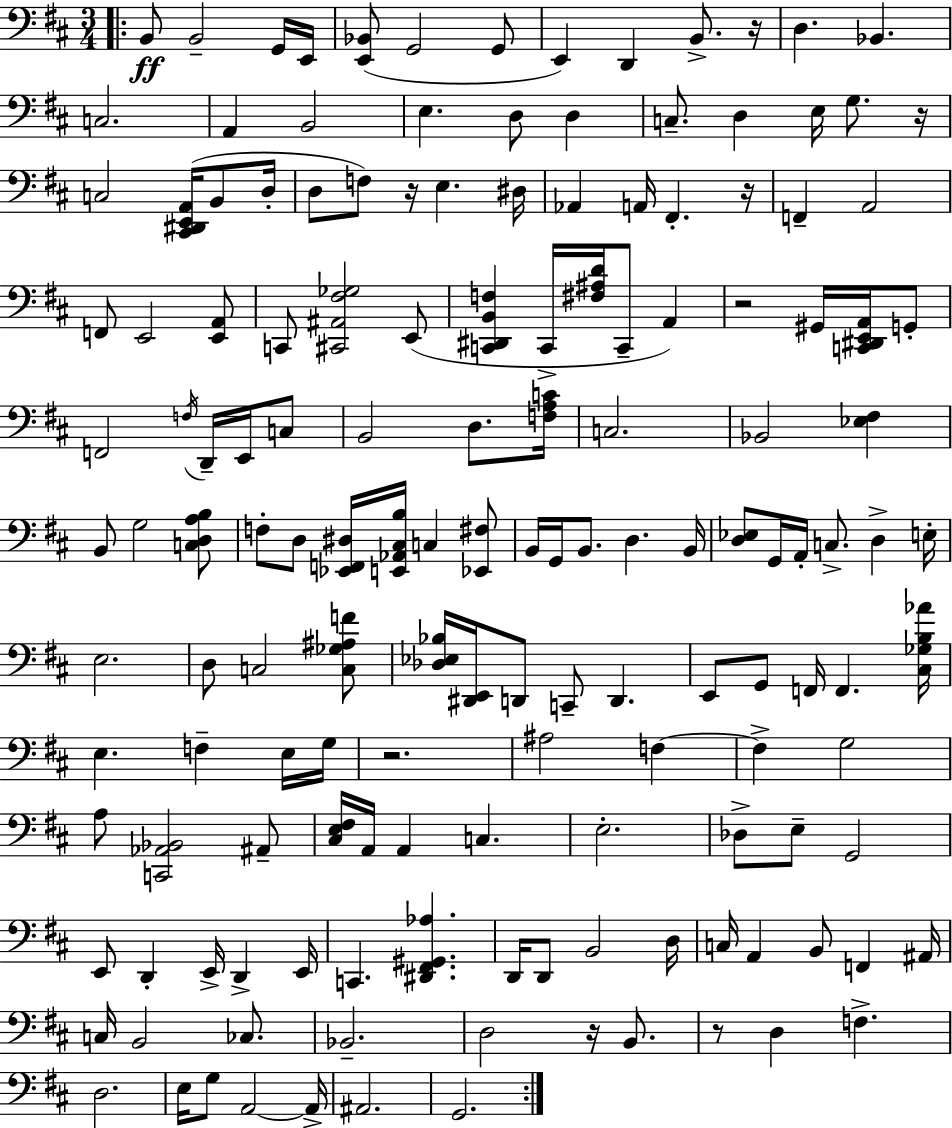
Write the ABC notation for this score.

X:1
T:
M:3/4
L:1/8
K:D clef=bass
|: !ff!B,, !tenuto!B,,4 G,,/2 E,,/2 | ([E,,_B,,] G,,4 G,, | E,,2) D,,2 !accent!B,,3/2 z/2 | D,3 _B,,3 |
=C,6 | A,,2 B,,4 | E,3 D, D,2 | !tenuto!=C,3/2 D,2 E,/2 G,3/2 z/2 |
=C,4 ([^C,,^D,,E,,A,,]/2 B,, .=D,/2 | D, =F,) z/2 E,3 ^D,/2 | _A,,2 =A,,/2 .F,,3 z/2 | !tenuto!=F,,2 A,,4 |
=F,, E,,4 [E,,A,,] | =C,, [^C,,^A,,F,_G,]4 (E,, | [=C,,^D,,B,,=F,]2 !accent!=C,,/2 [^F,^A,=D]/2 !tenuto!=C,, =A,,2) | z4 ^G,,/2 [=C,,^D,,E,,A,,]/2 .=G,, |
=F,,4 {/=F,/2} !tenuto!D,,/2 E,,/2 =C, | B,,4 D,3/2 [=F,A,=C]/2 | =C,6 | _B,,4 [_E,F,]2 |
B,, G,4 [=C,D,A,B,] | .=F, D, [_E,,=F,,^D,]/2 [=E,,_A,,C,B,]/2 =C,2 [_E,,^F,] | B,,/2 G,,/2 B,,3/2 D,3 B,,/2 | [D,_E,] G,,/2 .A,,/2 !accent!=C,3/2 !accent!D,2 .=E,/2 |
E,6 | D, =C,4 [=C,_G,^A,=F] | [_D,_E,_B,]/2 [^D,,=E,,]/2 =D,, !tenuto!=C,, =D,,3 | E,, G,, =F,,/2 =F,,3 [C,_G,B,_A]/2 |
E,3 !tenuto!=F,2 E,/2 G,/2 | z6 | ^A,4 =F,2- | !accent!=F,2 G,4 |
A, [=C,,_A,,_B,,]4 !tenuto!^A,, | [C,E,F,]/2 A,,/2 A,,2 =C,3 | .E,6 | !accent!_D, !tenuto!E, G,,4 |
E,, .D,,2 !accent!E,,/2 !accent!D,,2 E,,/2 | =C,,3 [^D,,F,,^G,,_A,]3 | D,,/2 D,, B,,4 D,/2 | =C,/2 A,,2 B,, =F,,2 ^A,,/2 |
=C,/2 B,,4 _C,3/2 | !tenuto!_B,,6 | D,4 z/2 B,,3/2 | z D,2 !accent!=F,3 |
D,6 | E,/2 G, A,,4- !accent!A,,/2 | ^A,,6 | G,,6 :|